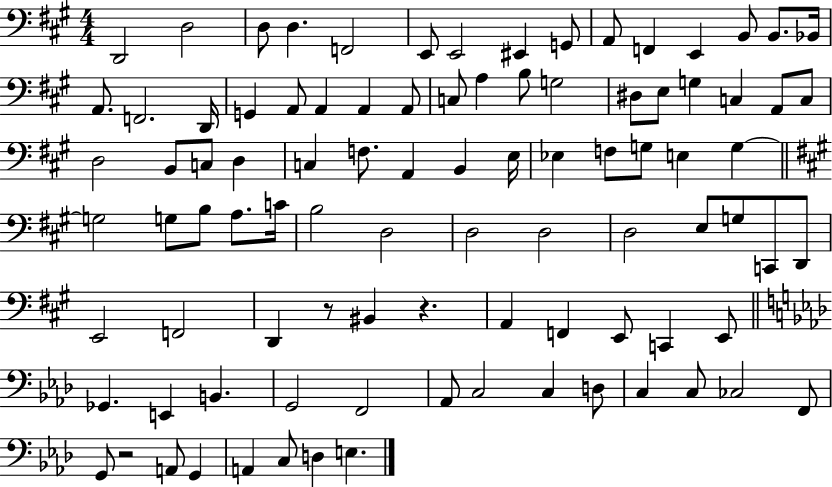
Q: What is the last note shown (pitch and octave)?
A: E3